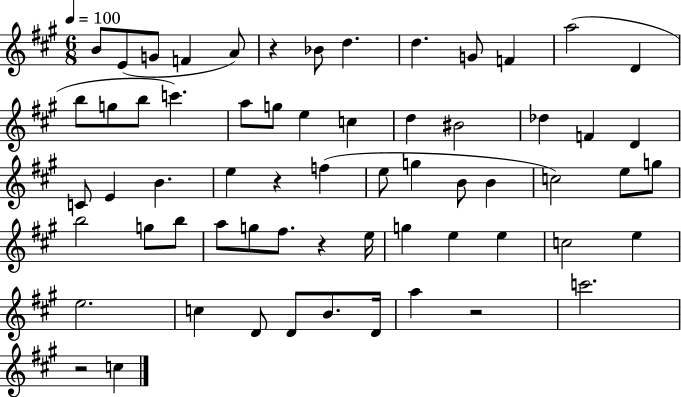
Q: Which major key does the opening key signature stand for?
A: A major